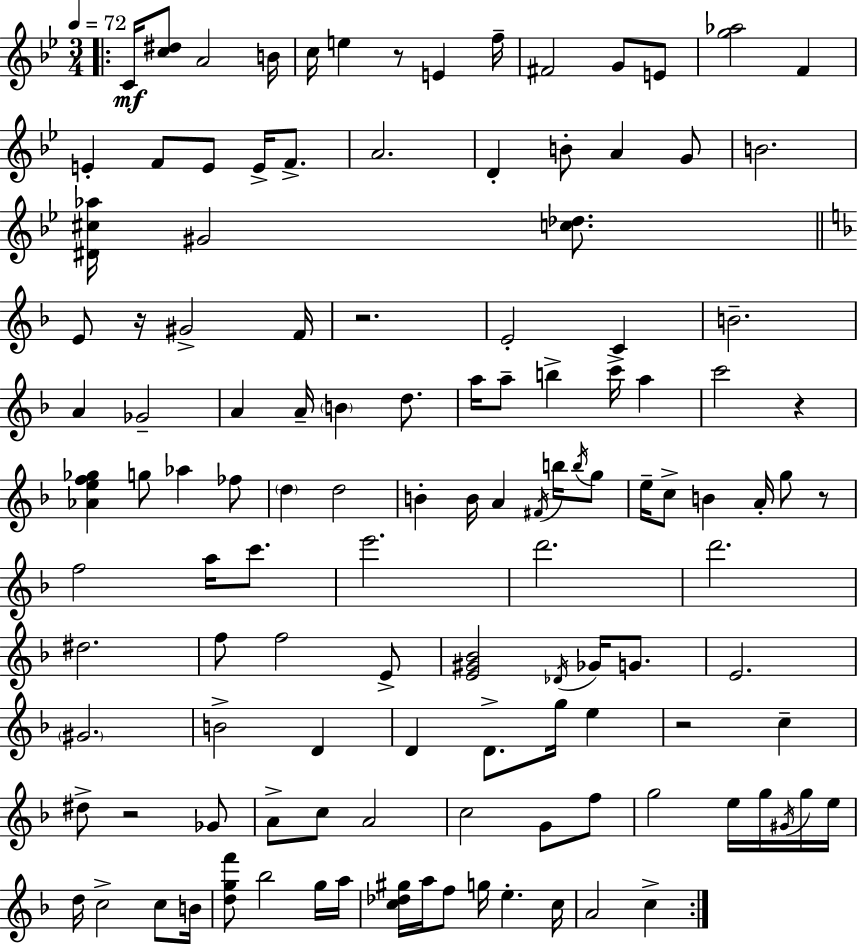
{
  \clef treble
  \numericTimeSignature
  \time 3/4
  \key g \minor
  \tempo 4 = 72
  \repeat volta 2 { \bar ".|:" c'16\mf <c'' dis''>8 a'2 b'16 | c''16 e''4 r8 e'4 f''16-- | fis'2 g'8 e'8 | <g'' aes''>2 f'4 | \break e'4-. f'8 e'8 e'16-> f'8.-> | a'2. | d'4-. b'8-. a'4 g'8 | b'2. | \break <dis' cis'' aes''>16 gis'2 <c'' des''>8. | \bar "||" \break \key f \major e'8 r16 gis'2-> f'16 | r2. | e'2-. c'4 | b'2.-- | \break a'4 ges'2-- | a'4 a'16-- \parenthesize b'4 d''8. | a''16 a''8-- b''4-> c'''16-> a''4 | c'''2 r4 | \break <aes' e'' f'' ges''>4 g''8 aes''4 fes''8 | \parenthesize d''4 d''2 | b'4-. b'16 a'4 \acciaccatura { fis'16 } b''16 \acciaccatura { b''16 } g''8 | e''16-- c''8-> b'4 a'16-. g''8 r8 | \break f''2 a''16 c'''8. | e'''2. | d'''2. | d'''2. | \break dis''2. | f''8 f''2 e'8-> | <e' gis' bes'>2 \acciaccatura { des'16 } ges'16 g'8. | e'2. | \break \parenthesize gis'2. | b'2-> d'4 | d'4 d'8.-> g''16 e''4 | r2 c''4-- | \break dis''8-> r2 ges'8 | a'8-> c''8 a'2 | c''2 g'8 f''8 | g''2 e''16 g''16 \acciaccatura { gis'16 } g''16 e''16 | \break d''16 c''2-> c''8 b'16 | <d'' g'' f'''>8 bes''2 g''16 a''16 | <c'' des'' gis''>16 a''16 f''8 g''16 e''4.-. c''16 | a'2 c''4-> | \break }
}